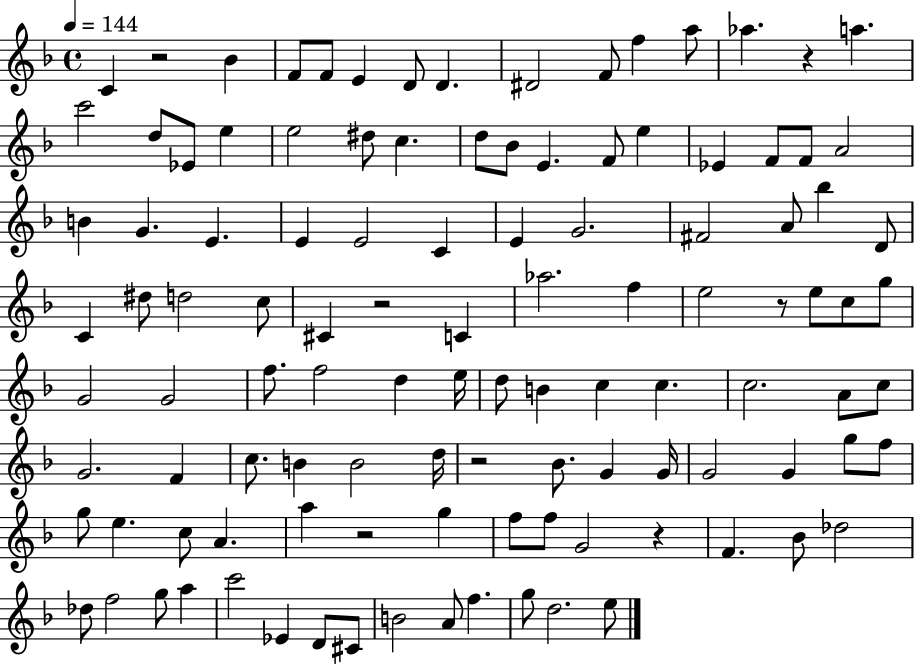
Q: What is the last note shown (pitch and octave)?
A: E5